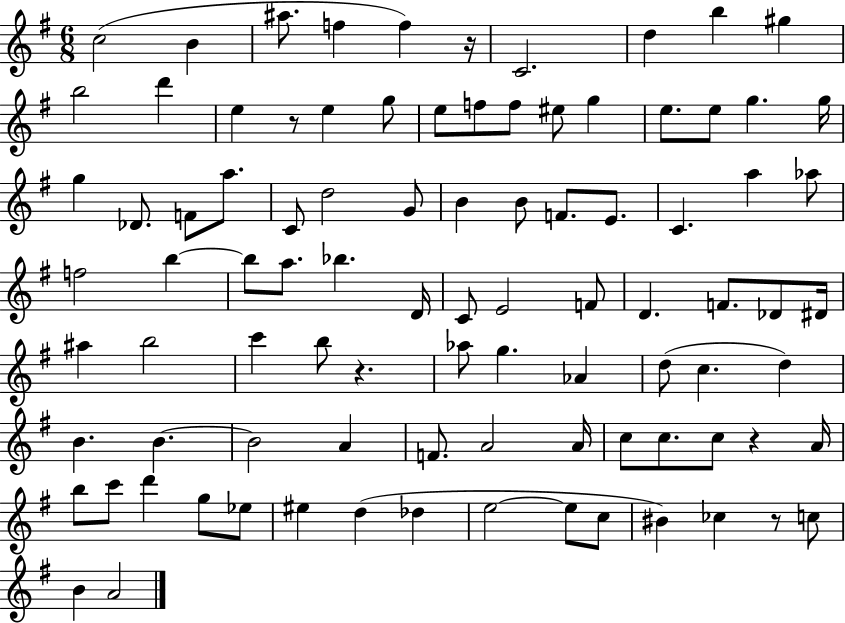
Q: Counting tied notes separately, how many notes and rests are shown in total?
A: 92